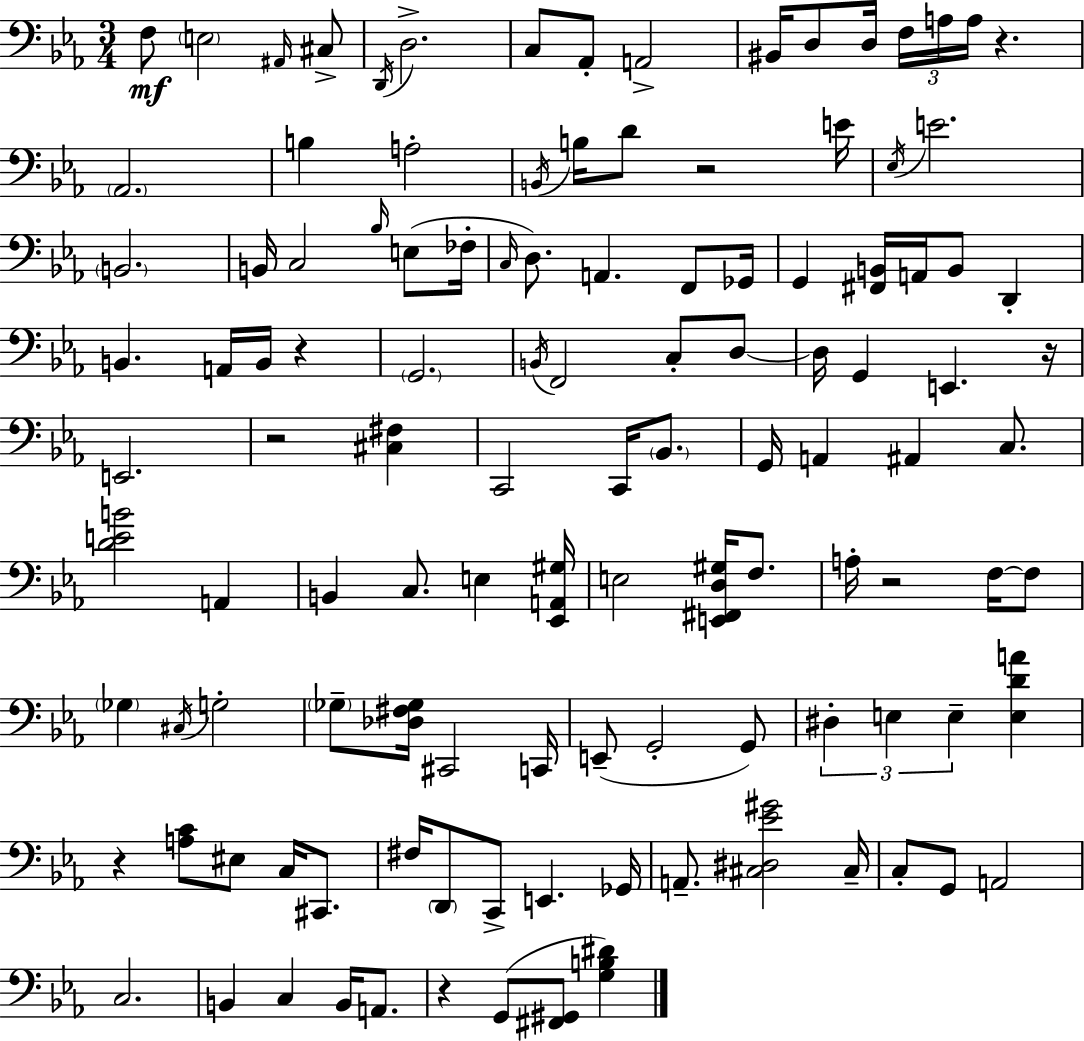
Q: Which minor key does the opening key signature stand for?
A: C minor